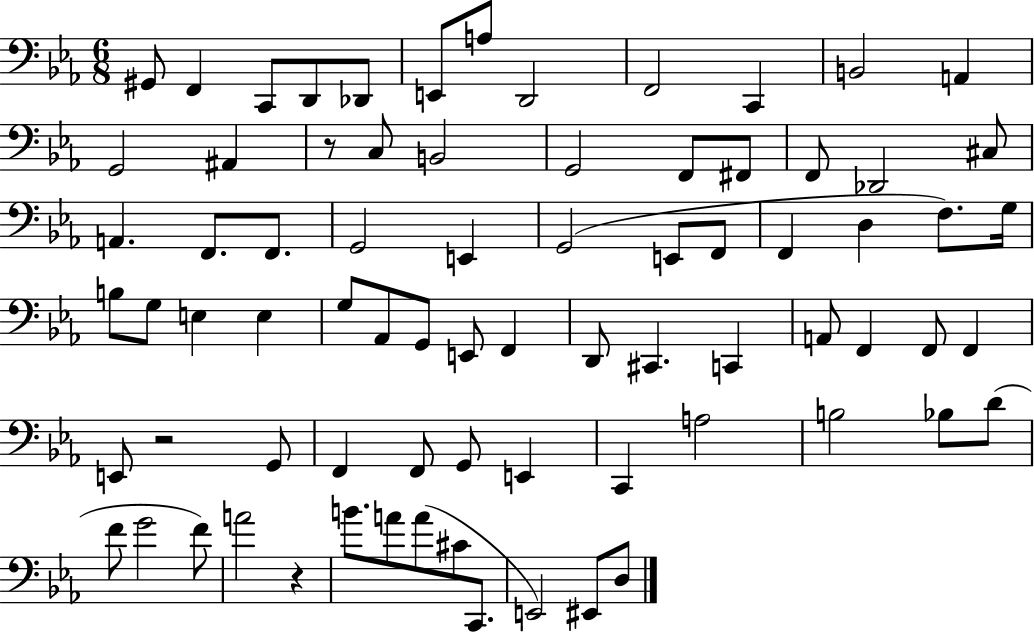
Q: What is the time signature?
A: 6/8